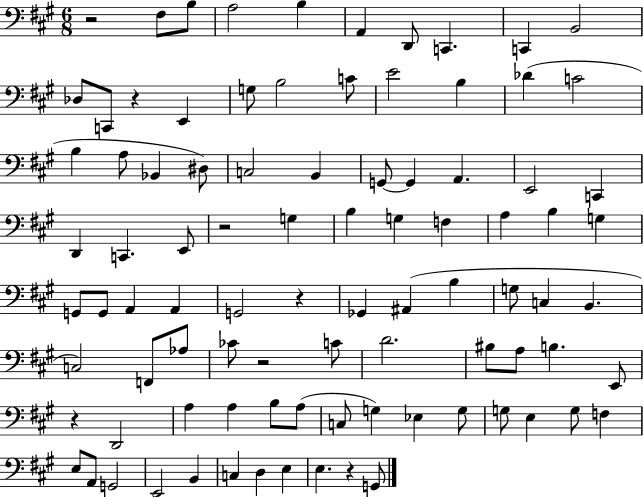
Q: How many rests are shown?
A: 7